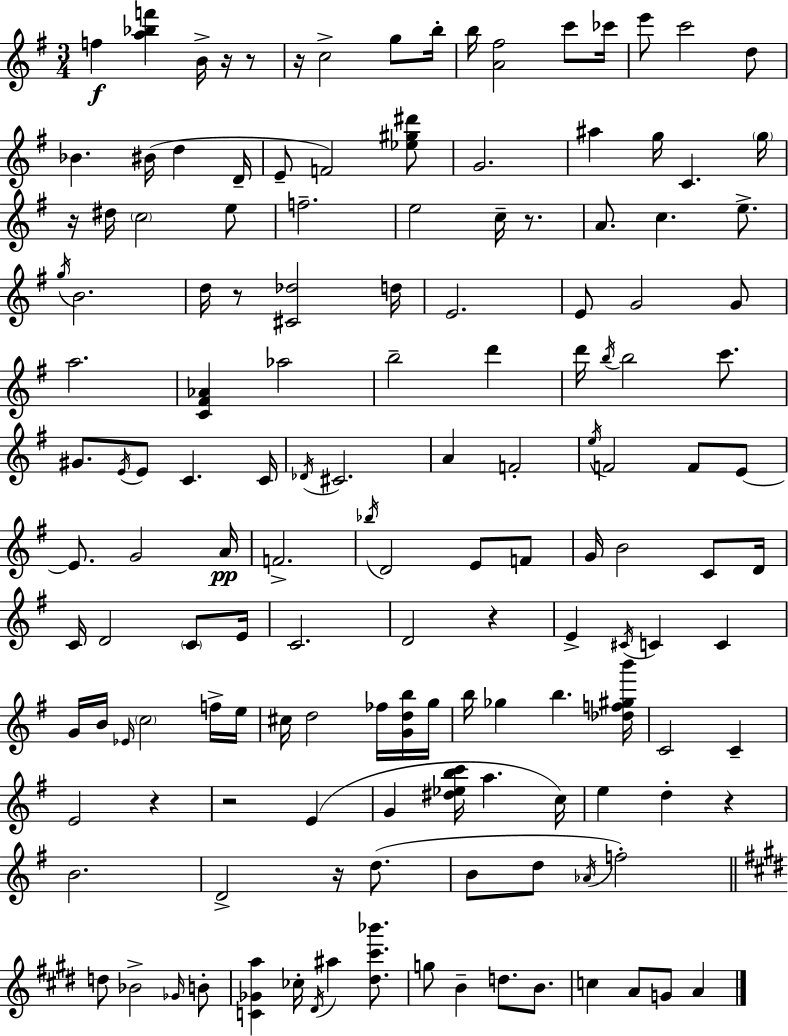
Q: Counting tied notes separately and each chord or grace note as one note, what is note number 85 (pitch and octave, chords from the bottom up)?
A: C#4